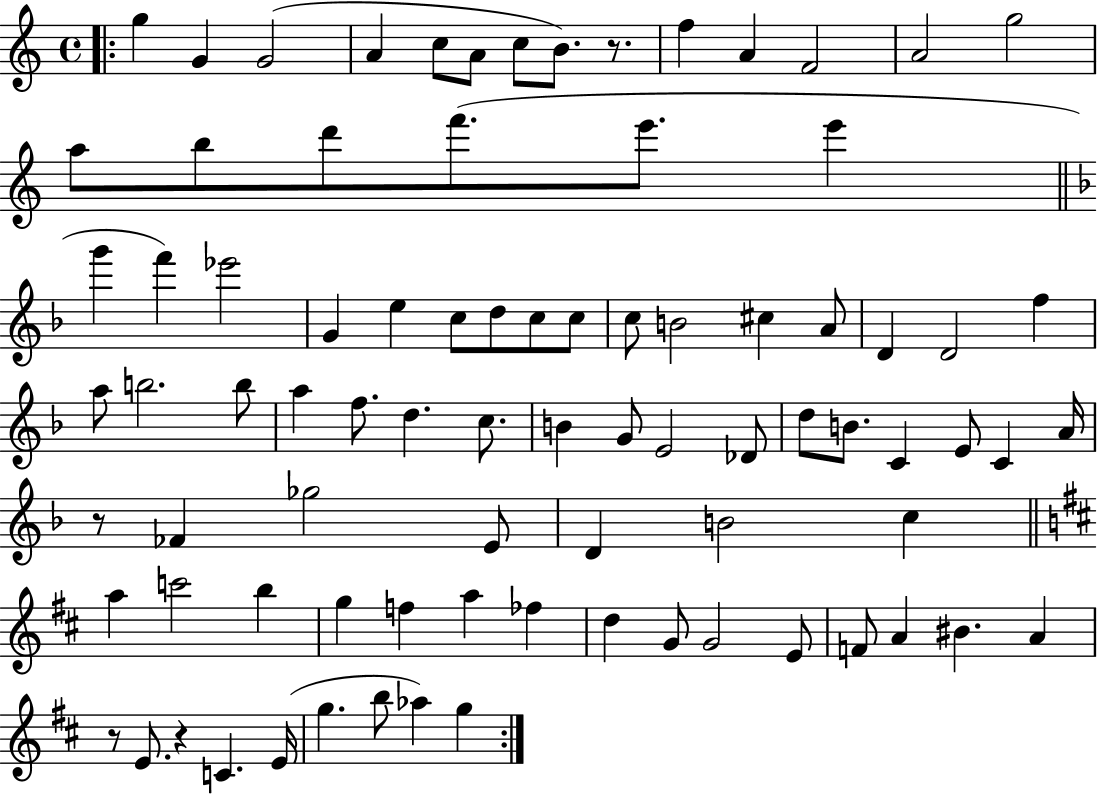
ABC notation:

X:1
T:
M:C
L:1/8
K:C
|: g2 G2 (G4 | A2 c A c B3/2) z3/2 | f2 A2 F4 | A4 g4 |
a b d' (f'3/2 e'3/2 e'2 ||
K:Dm
g'2 f'2) _e'4 | G2 e2 c d c c | c =B4 ^c2 A | D2 D4 f2 |
a =b6 =b | a2 f3/2 d3 c3/2 | =B2 G E4 _D | d =B3/2 C2 E C2 A/2 |
z _F2 _g4 E | D2 =B4 c2 ||
K:D
a2 =c'4 b2 | g2 =f2 a2 _f2 | d2 G G4 E | =F A2 ^B3 A2 |
z E3/2 z2 =C3 (E/2 | g3 b _a2) g2 :|